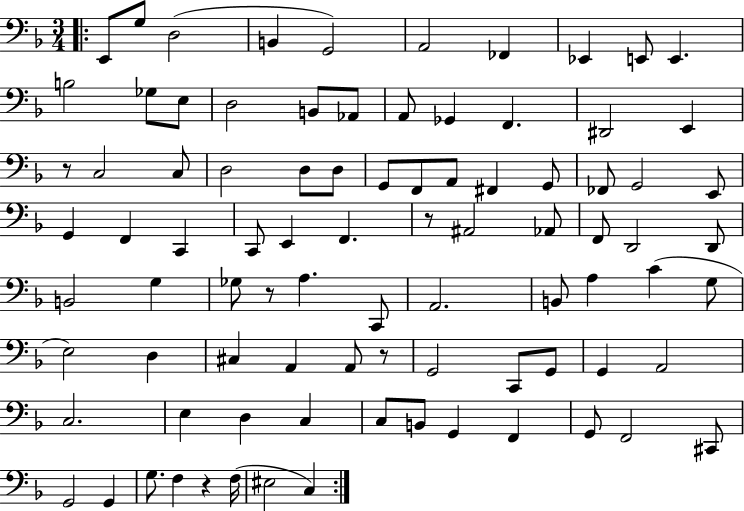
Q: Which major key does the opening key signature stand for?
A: F major